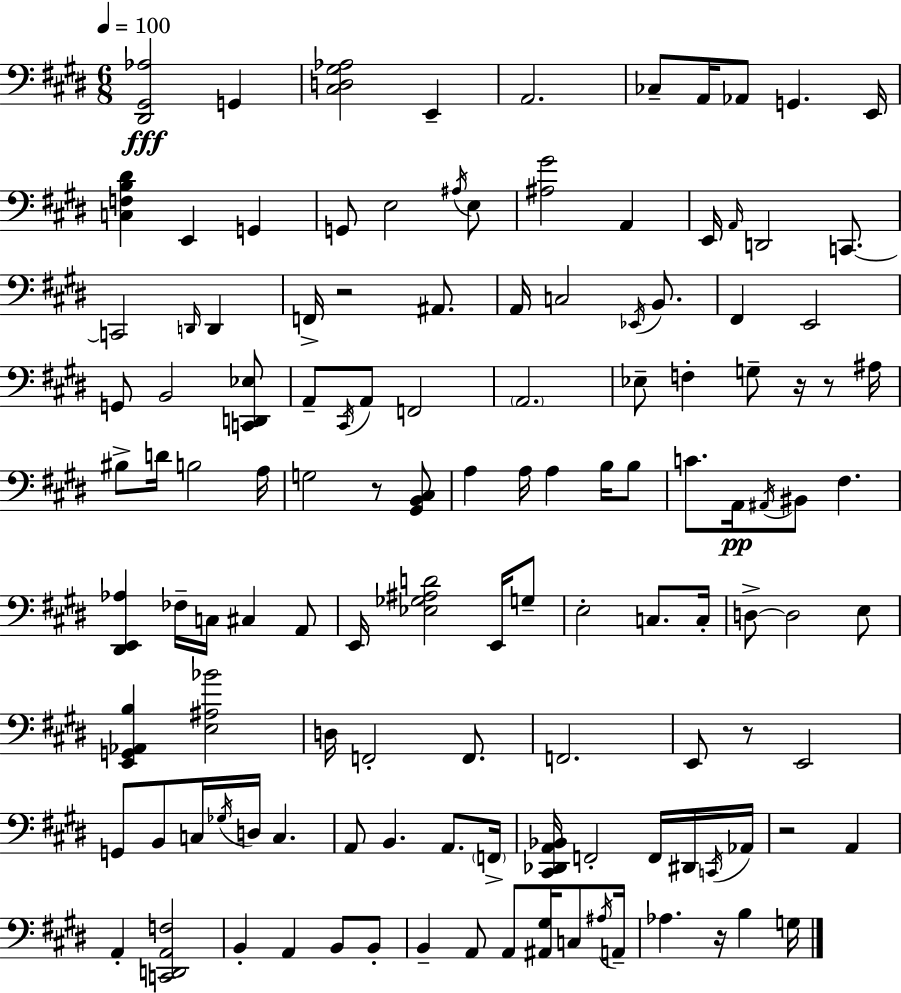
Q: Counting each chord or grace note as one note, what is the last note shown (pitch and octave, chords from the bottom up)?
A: G3